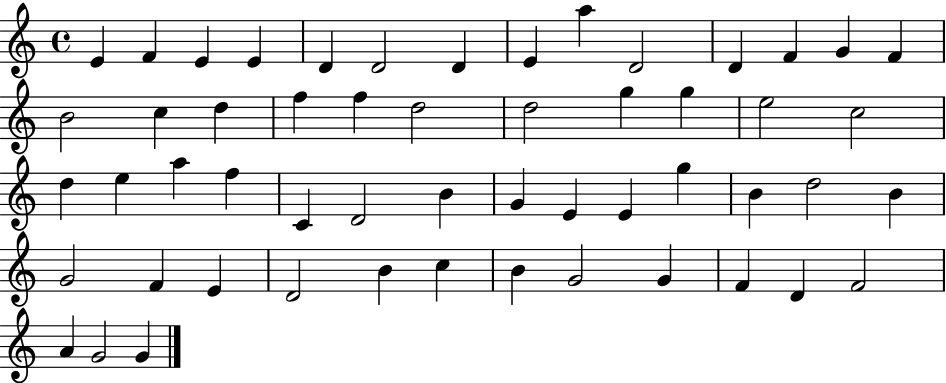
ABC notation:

X:1
T:
M:C
L:1/8
K:C
E2 F2 E2 E2 | D2 D4 D2 | E2 a2 D4 | D2 F2 G2 F2 |
B4 c2 d2 | f2 f2 d4 | d4 g2 g2 | e4 c4 |
d2 e2 a2 f2 | C2 D4 B2 | G2 E2 E2 g2 | B2 d4 B2 |
G4 F2 E2 | D4 B2 c2 | B2 G4 G2 | F2 D2 F4 |
A2 G4 G2 |]